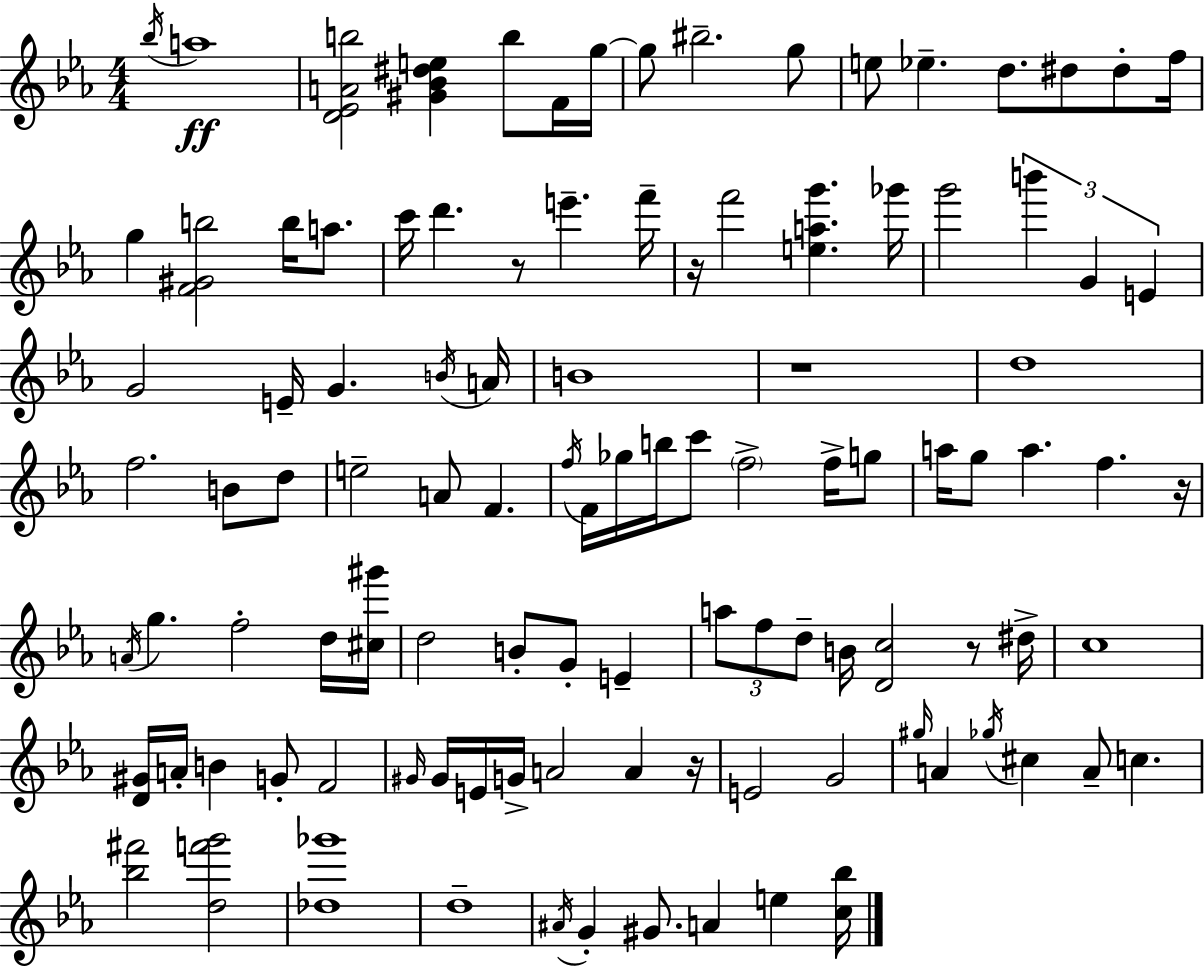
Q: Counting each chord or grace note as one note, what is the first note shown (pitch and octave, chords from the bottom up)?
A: Bb5